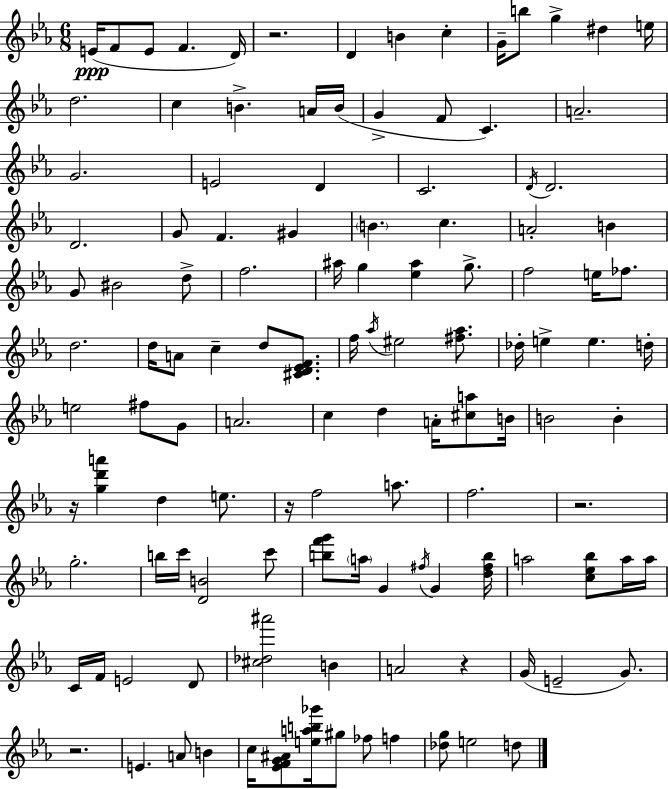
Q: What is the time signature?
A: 6/8